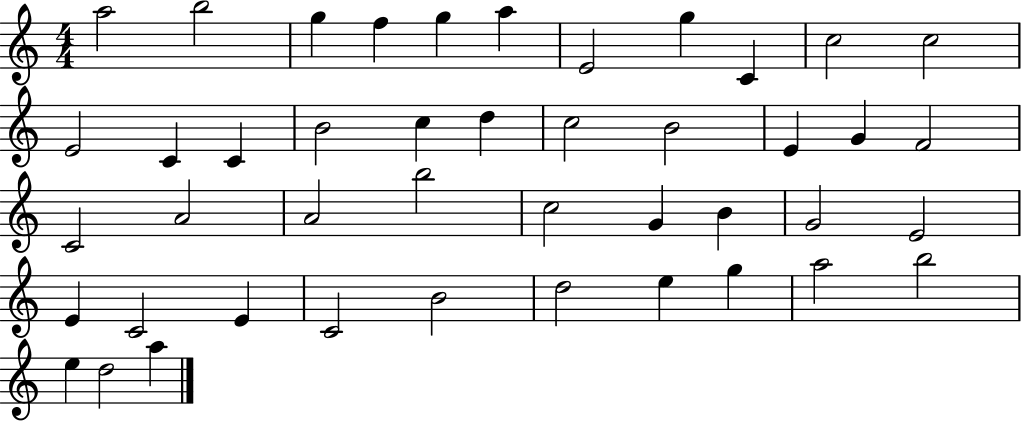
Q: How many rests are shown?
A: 0